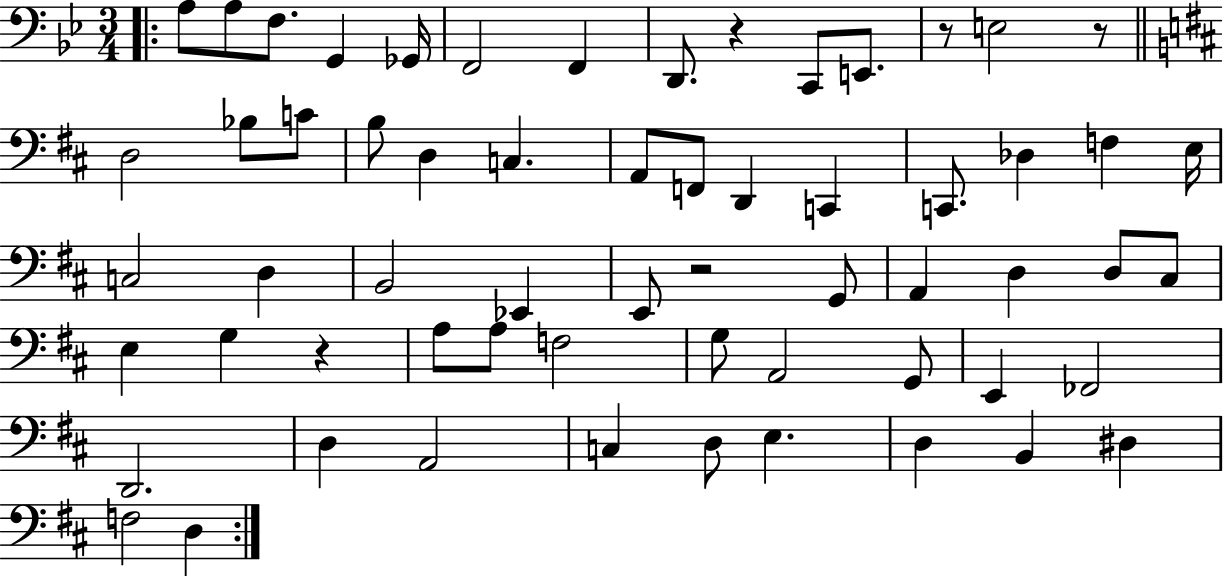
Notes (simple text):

A3/e A3/e F3/e. G2/q Gb2/s F2/h F2/q D2/e. R/q C2/e E2/e. R/e E3/h R/e D3/h Bb3/e C4/e B3/e D3/q C3/q. A2/e F2/e D2/q C2/q C2/e. Db3/q F3/q E3/s C3/h D3/q B2/h Eb2/q E2/e R/h G2/e A2/q D3/q D3/e C#3/e E3/q G3/q R/q A3/e A3/e F3/h G3/e A2/h G2/e E2/q Fb2/h D2/h. D3/q A2/h C3/q D3/e E3/q. D3/q B2/q D#3/q F3/h D3/q